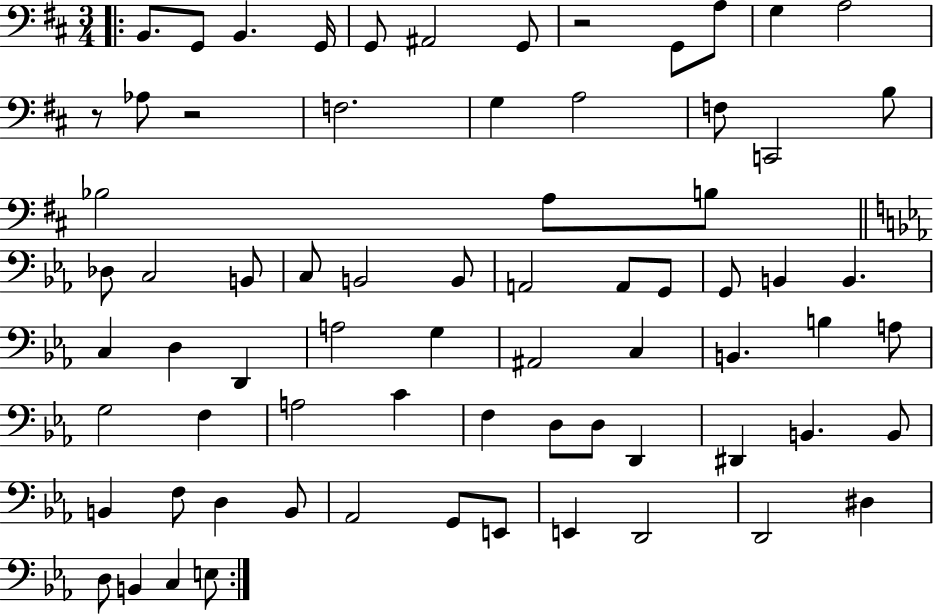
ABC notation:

X:1
T:
M:3/4
L:1/8
K:D clef=bass
|: B,,3/2 G,, B,,3 G,,/2 | G,, ^A,,4 G,, | z4 G,, A, | G,2 A,4 |
z _A, z4 | =F,6 | G,2 A,4 | =F, =C,,4 B, |
_B,4 A, =B, ||
K:Cm clef=bass
_D, C,4 =B,, | C, =B,,4 =B,, | =A,,4 =A,, G,, | G,, =B,,2 =B,,3 |
C,2 D,2 D,,2 | =A,4 G,2 | ^A,,4 C,2 | =B,,3 =B,2 =A, |
G,4 F,2 | =A,4 C2 | F,2 D, D, D,,2 | ^D,,2 =B,,3 =B,, |
=B,,2 F, D,2 =B,, | A,,4 G,, =E,, | =E,,2 D,,4 | D,,4 ^D,2 |
D, =B,,2 C,2 =E, :|